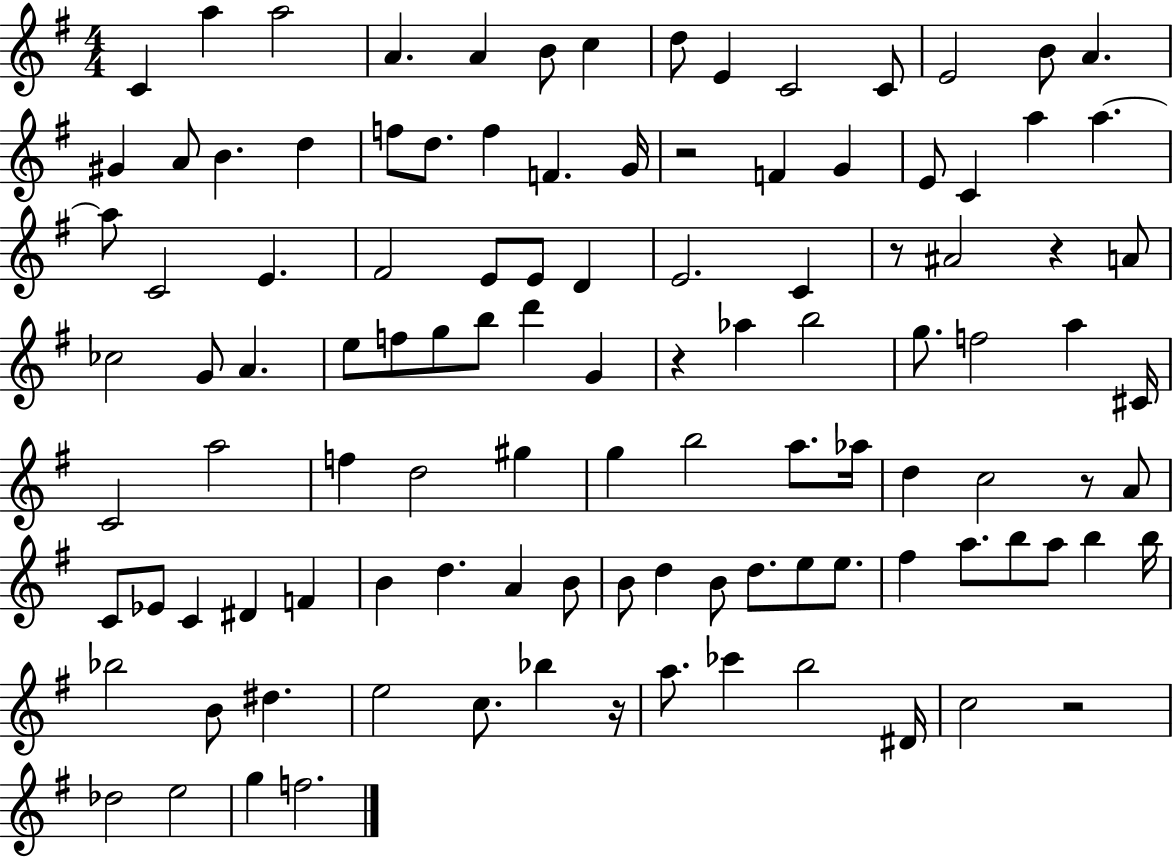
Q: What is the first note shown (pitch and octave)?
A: C4